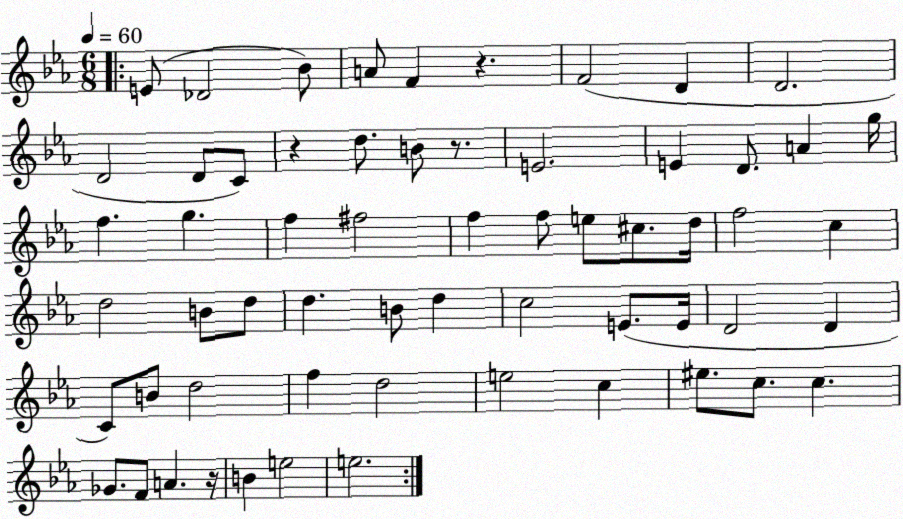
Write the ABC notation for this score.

X:1
T:
M:6/8
L:1/8
Q:1/4=60
K:Eb
|: (=E _D4 B) | =A F2 z3 | (F4 D2 | D6 |
D4 D C) | z2 d3/2 =B z3/2 | =E6 | =E2 D3/2 =A2 g/2 |
f3 g3 | f2 ^f4 | f2 f =e ^c3/2 d/2 | f4 c2 |
d4 =B d | d3 =B d2 | c4 (=E3/2 =E/2 | D4 D2 |
C) =B d4 | f2 d4 | =e4 c2 | ^e3/2 c3/2 c3 |
_G3/2 F =A3 z/2 | =B2 =e4 | =e6 :|